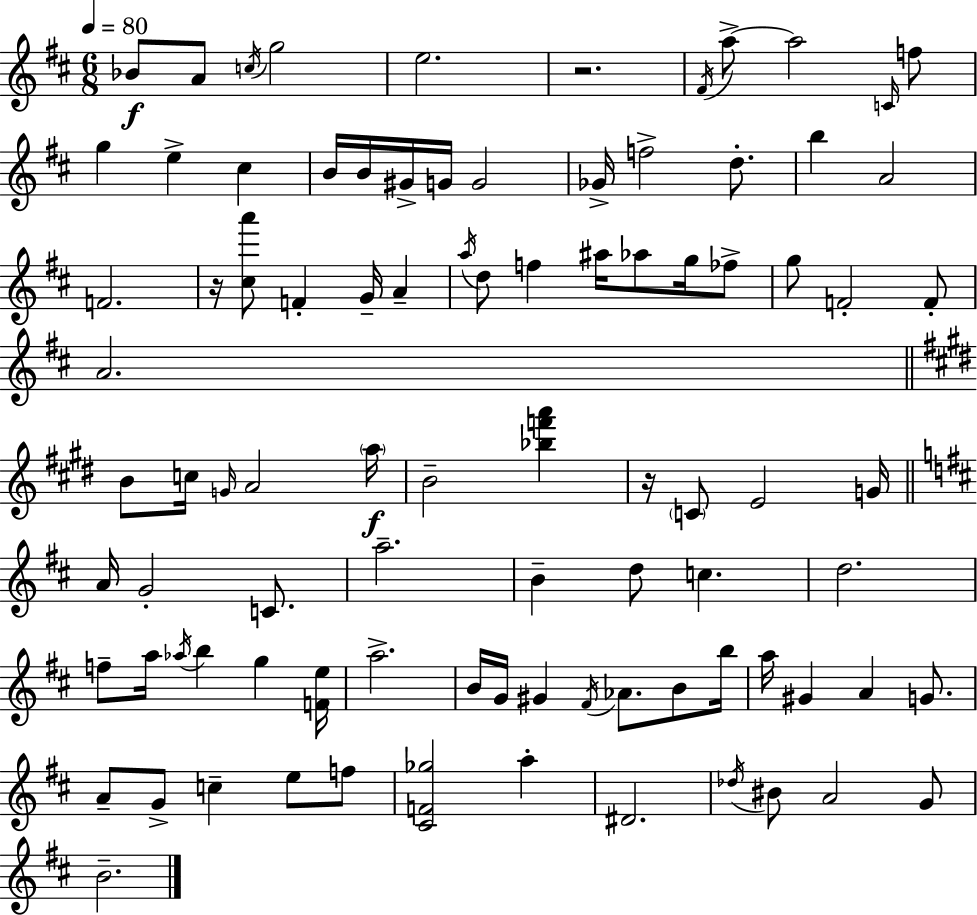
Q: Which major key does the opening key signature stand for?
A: D major